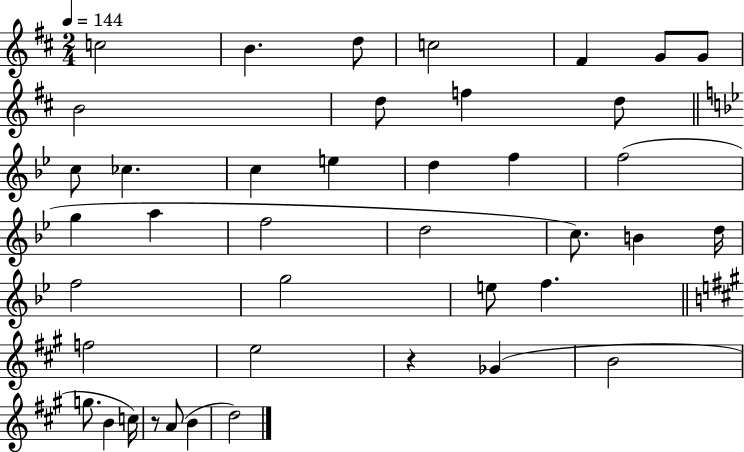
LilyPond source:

{
  \clef treble
  \numericTimeSignature
  \time 2/4
  \key d \major
  \tempo 4 = 144
  c''2 | b'4. d''8 | c''2 | fis'4 g'8 g'8 | \break b'2 | d''8 f''4 d''8 | \bar "||" \break \key g \minor c''8 ces''4. | c''4 e''4 | d''4 f''4 | f''2( | \break g''4 a''4 | f''2 | d''2 | c''8.) b'4 d''16 | \break f''2 | g''2 | e''8 f''4. | \bar "||" \break \key a \major f''2 | e''2 | r4 ges'4( | b'2 | \break g''8. b'4 c''16) | r8 a'8( b'4 | d''2) | \bar "|."
}